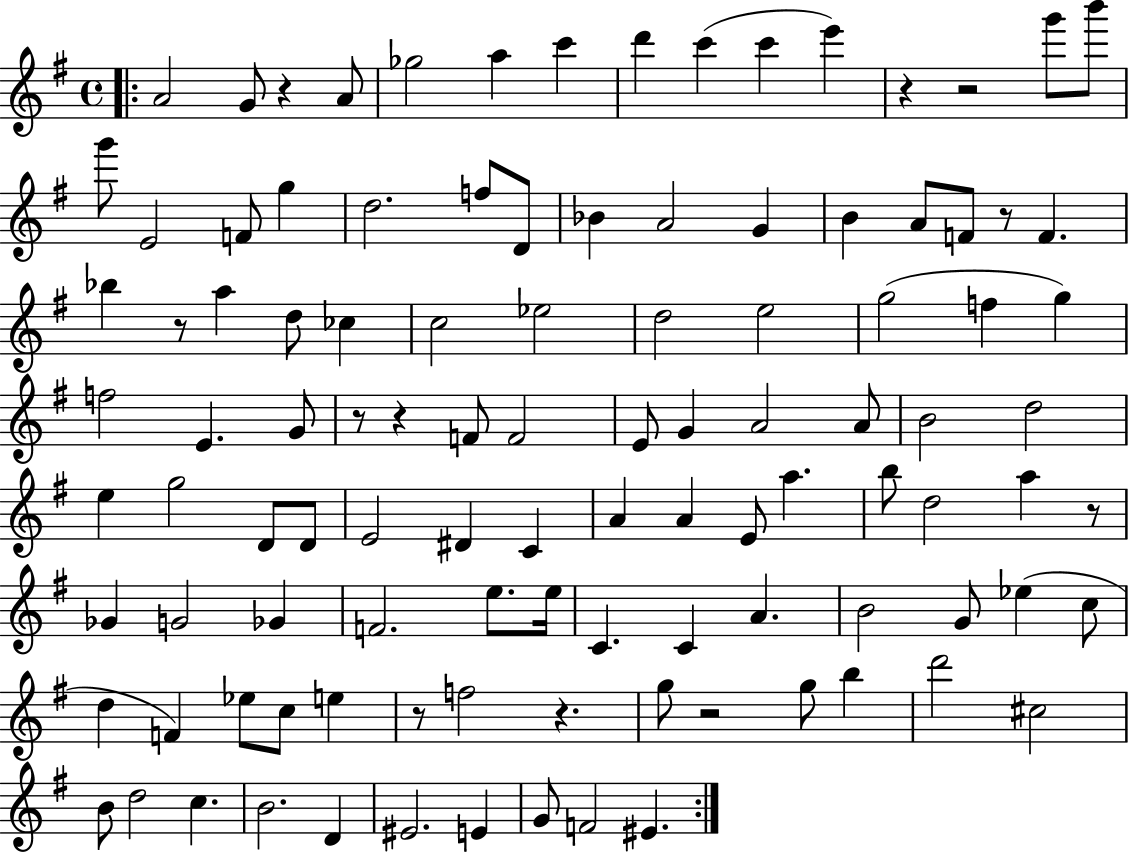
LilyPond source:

{
  \clef treble
  \time 4/4
  \defaultTimeSignature
  \key g \major
  \repeat volta 2 { \bar ".|:" a'2 g'8 r4 a'8 | ges''2 a''4 c'''4 | d'''4 c'''4( c'''4 e'''4) | r4 r2 g'''8 b'''8 | \break g'''8 e'2 f'8 g''4 | d''2. f''8 d'8 | bes'4 a'2 g'4 | b'4 a'8 f'8 r8 f'4. | \break bes''4 r8 a''4 d''8 ces''4 | c''2 ees''2 | d''2 e''2 | g''2( f''4 g''4) | \break f''2 e'4. g'8 | r8 r4 f'8 f'2 | e'8 g'4 a'2 a'8 | b'2 d''2 | \break e''4 g''2 d'8 d'8 | e'2 dis'4 c'4 | a'4 a'4 e'8 a''4. | b''8 d''2 a''4 r8 | \break ges'4 g'2 ges'4 | f'2. e''8. e''16 | c'4. c'4 a'4. | b'2 g'8 ees''4( c''8 | \break d''4 f'4) ees''8 c''8 e''4 | r8 f''2 r4. | g''8 r2 g''8 b''4 | d'''2 cis''2 | \break b'8 d''2 c''4. | b'2. d'4 | eis'2. e'4 | g'8 f'2 eis'4. | \break }
}